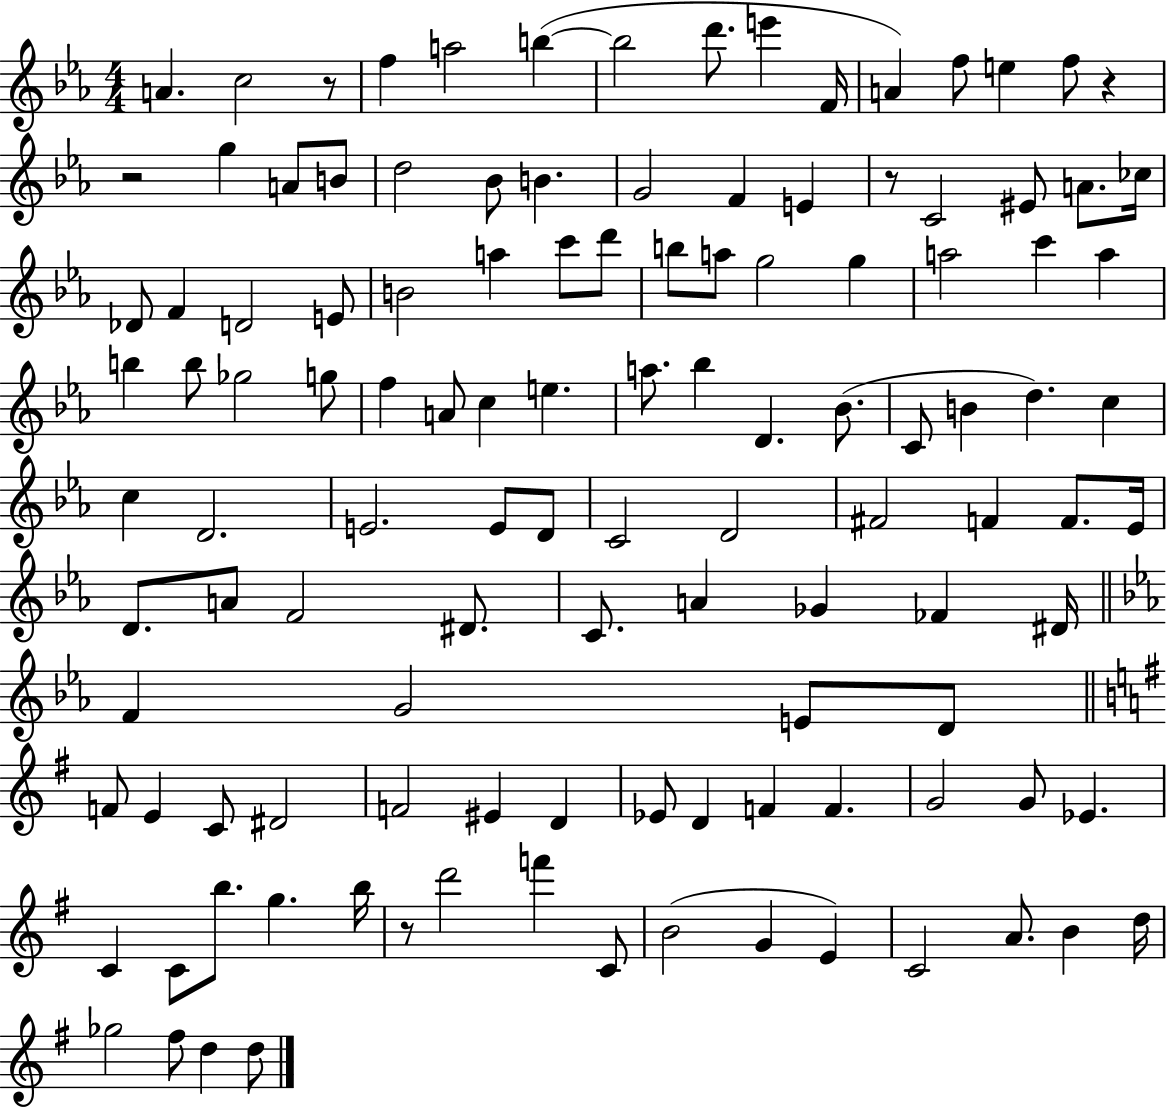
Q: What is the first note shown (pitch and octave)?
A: A4